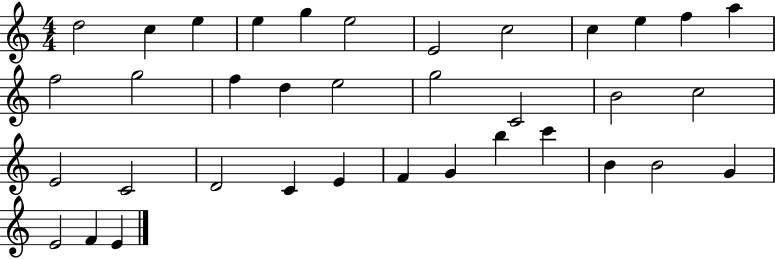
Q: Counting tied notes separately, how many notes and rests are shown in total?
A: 36